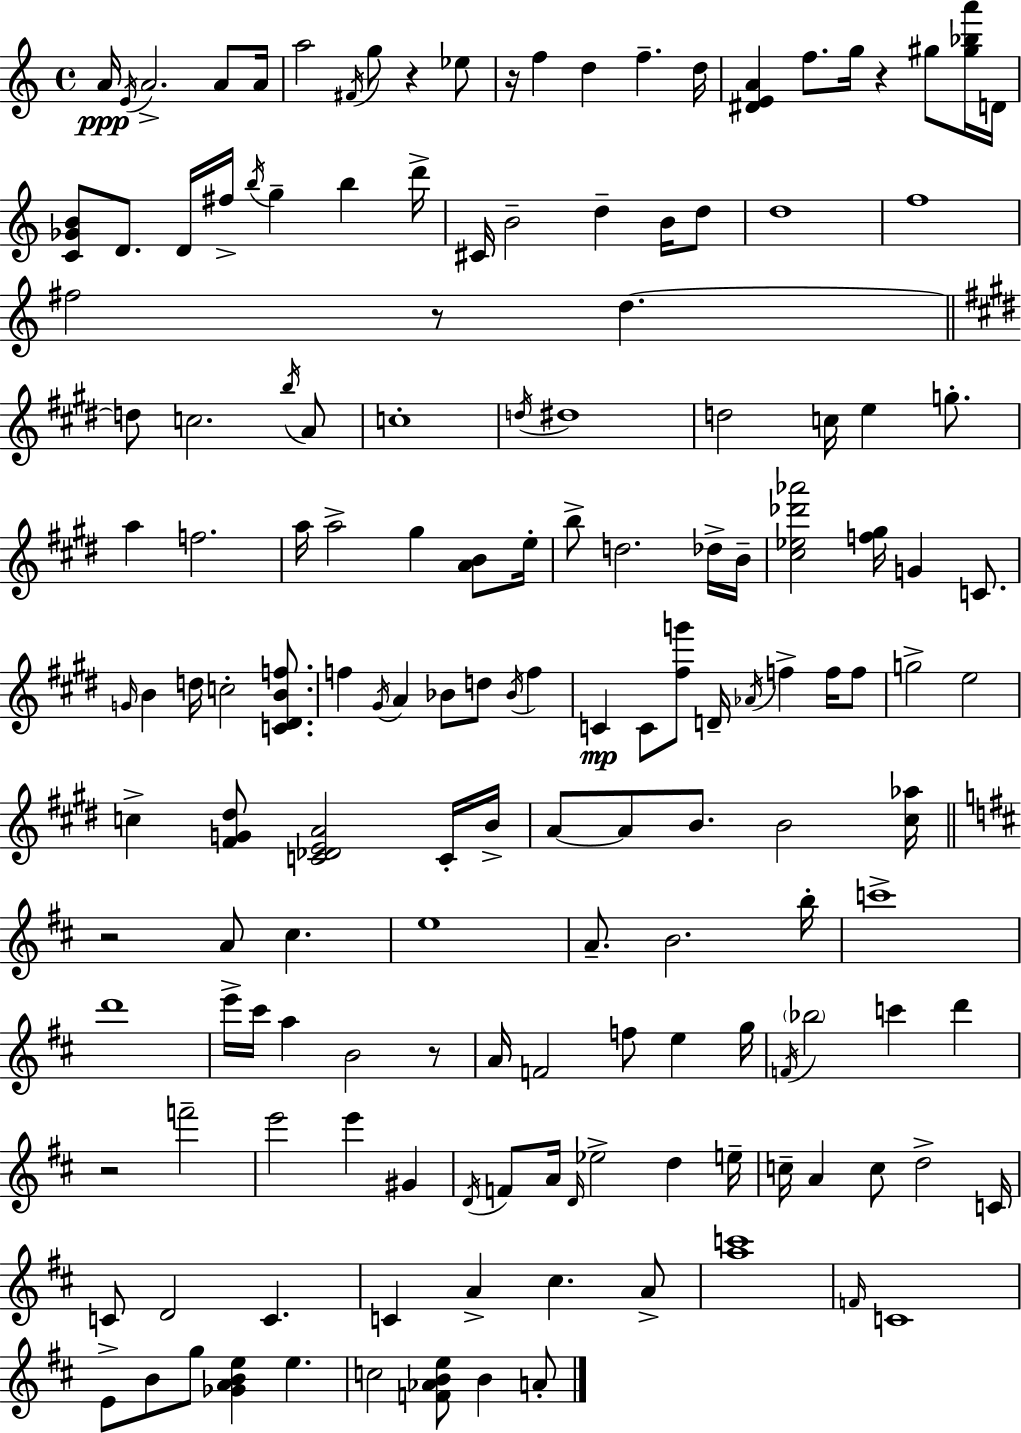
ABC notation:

X:1
T:
M:C
L:1/8
K:C
!ppp!A/2 {/E/2} !accent!A6 A A/2 | a4 {/^F/2} g z2 _e | z/2 f2 d2 !tenuto!f3 d/2 | [^DEA]2 f3/2 g/2 z2 ^g [^g_ba']/2 =D/2 |
[C_GB] D3/2 D/2 !accent!^f/2 {/b/2} !tenuto!=g2 b2 !accent!d'/2 | ^C/2 !tenuto!B4 !tenuto!d2 B/2 d | d8 | f8 |
^f4 z d3- ||
K:E
=d =c6 {/b/2} A | .=c8 | {/=d/2} ^d8 | =d4 =c/2 e2 .=g3/2 |
a2 =f6 | a/2 !accent!a4 g2 [AB] .e/2 | !accent!b =d6 !accent!_d/2 !tenuto!B/2 | [c_e_d'_a']4 [=fg]/2 =G2 =C3/2 |
{=G/2} B2 =d/2 .=c4 [=C^DB=f]3/2 | =f2 {/G/2} A2 _B =d {/_B/2} =f2 | !mp!=C2 =C [f=g'] !tenuto!=D/2 {/_A/2} !accent!=f2 =f/2 =f | !accent!=g4 e4 |
!accent!=c2 [F=Gd] [=C_DEA]4 .=C/2 !accent!B/2 | A- A B3/2 B4 [c_a]/2 ||
K:D
z4 A c3 | e8 | !tenuto!A3/2 B6 .b/2 | !accent!=c'8 |
d'8 | !accent!e'/2 c'/2 a2 B4 z | A/2 =F4 =f e2 g/2 | {/=F/2} _b4 =c'2 d'2 |
z4 !tenuto!=f'4 | e'4 e'2 ^G2 | {/D/2} =F A/2 {D/2} !accent!_e4 d2 !tenuto!=e/2 | !tenuto!=c/2 A2 =c !accent!d4 =C/2 |
=C D4 =C3 | =C2 !accent!A2 ^c3 !accent!A | [a=c']8 | {=F/2} =C8 |
!accent!E B g [_GABe]2 e3 | =c4 [=F_ABe] B2 .=A |]